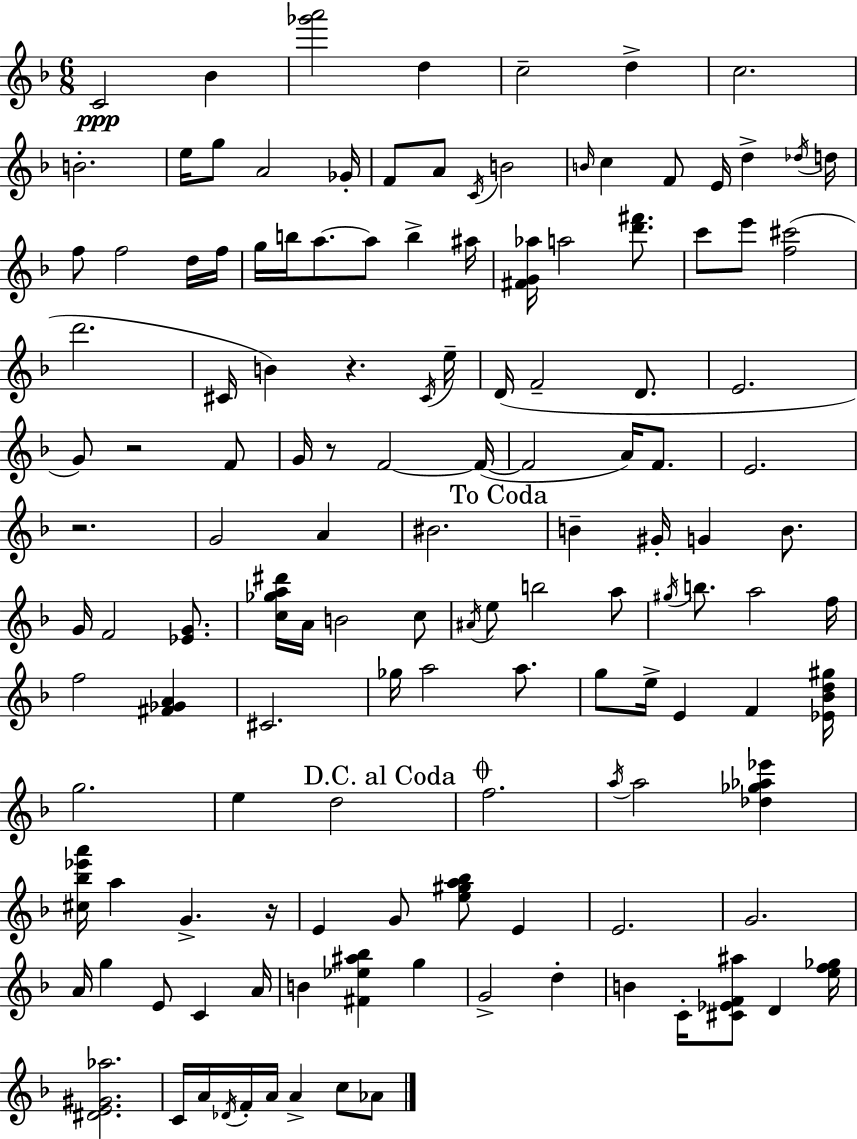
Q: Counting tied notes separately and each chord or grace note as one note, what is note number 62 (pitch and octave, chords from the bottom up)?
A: G#4